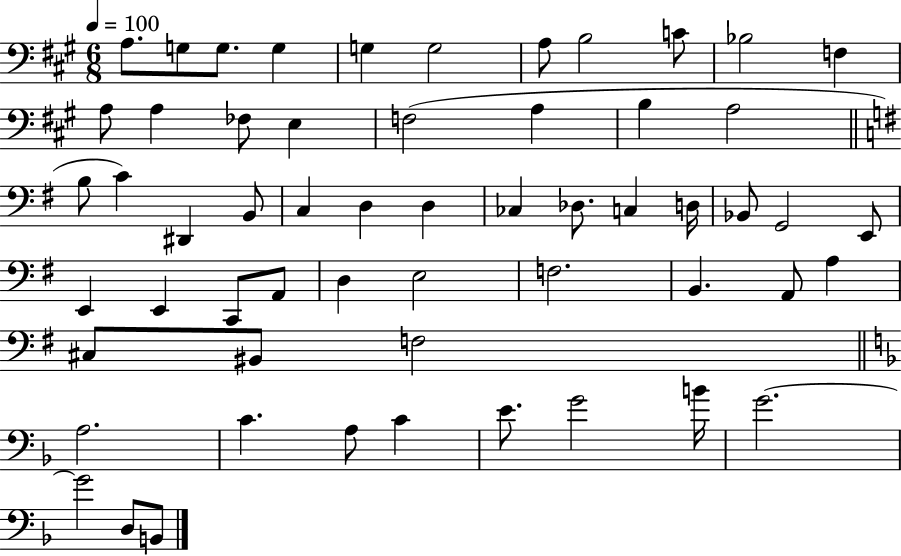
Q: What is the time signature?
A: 6/8